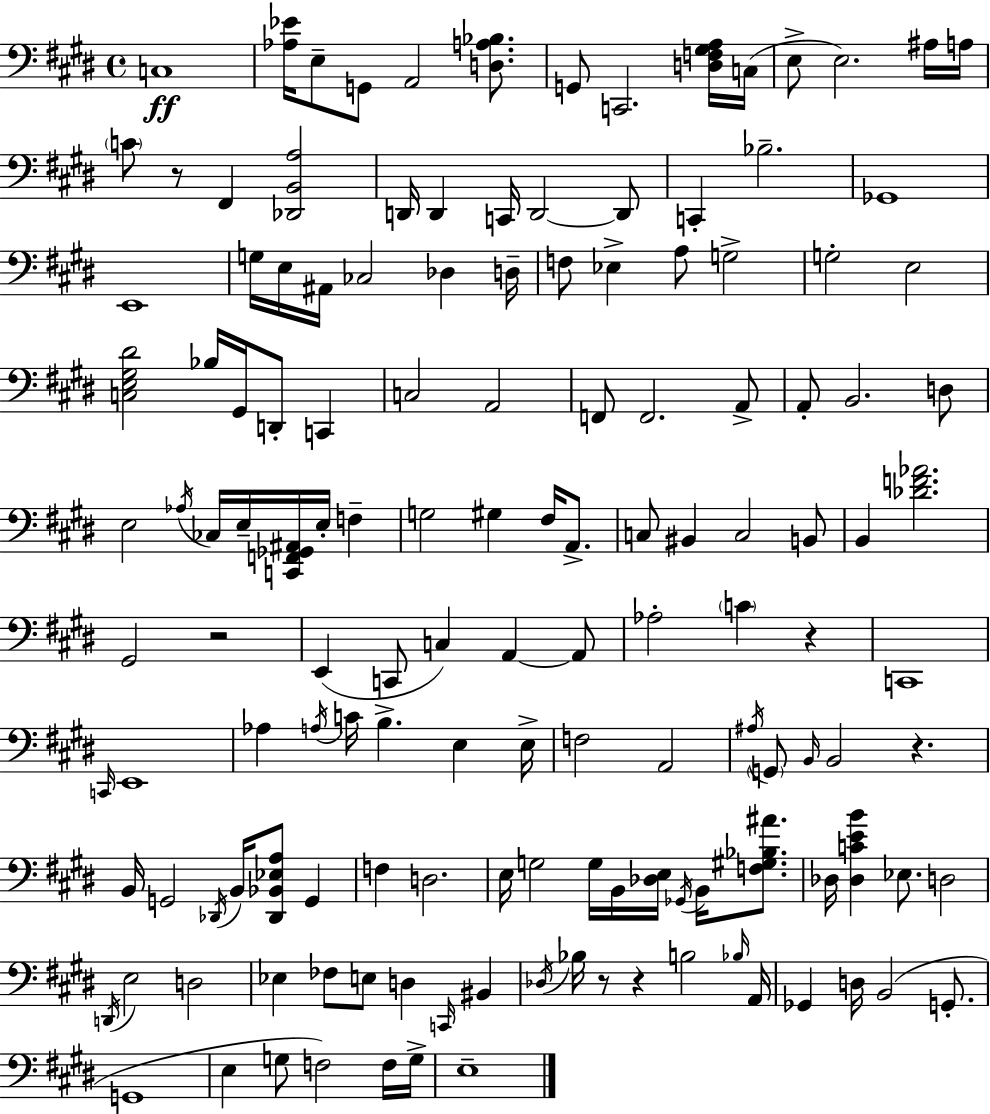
C3/w [Ab3,Eb4]/s E3/e G2/e A2/h [D3,A3,Bb3]/e. G2/e C2/h. [D3,F3,G#3,A3]/s C3/s E3/e E3/h. A#3/s A3/s C4/e R/e F#2/q [Db2,B2,A3]/h D2/s D2/q C2/s D2/h D2/e C2/q Bb3/h. Gb2/w E2/w G3/s E3/s A#2/s Cb3/h Db3/q D3/s F3/e Eb3/q A3/e G3/h G3/h E3/h [C3,E3,G#3,D#4]/h Bb3/s G#2/s D2/e C2/q C3/h A2/h F2/e F2/h. A2/e A2/e B2/h. D3/e E3/h {Ab3/s} Cb3/s E3/s [C2,F2,Gb2,A#2]/s E3/s F3/q G3/h G#3/q F#3/s A2/e. C3/e B#2/q C3/h B2/e B2/q [Db4,F4,Ab4]/h. G#2/h R/h E2/q C2/e C3/q A2/q A2/e Ab3/h C4/q R/q C2/w {C2/s} E2/w Ab3/q {A3/s} C4/s B3/q. E3/q E3/s F3/h A2/h {A#3/s} G2/e {B2/s} B2/h R/q. B2/s G2/h {Db2/s} B2/s [Db2,Bb2,Eb3,A3]/e G2/q F3/q D3/h. E3/s G3/h G3/s B2/s [Db3,E3]/s {Gb2/s} B2/s [F3,G#3,Bb3,A#4]/e. Db3/s [Db3,C4,E4,B4]/q Eb3/e. D3/h {D2/s} E3/h D3/h Eb3/q Fb3/e E3/e D3/q {C2/s} B#2/q {Db3/s} Bb3/s R/e R/q B3/h {Bb3/s} A2/s Gb2/q D3/s B2/h G2/e. G2/w E3/q G3/e F3/h F3/s G3/s E3/w